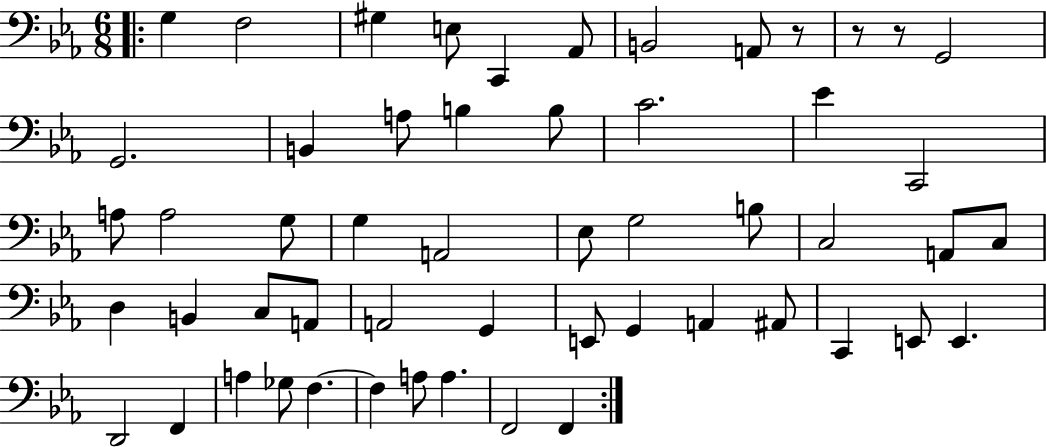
G3/q F3/h G#3/q E3/e C2/q Ab2/e B2/h A2/e R/e R/e R/e G2/h G2/h. B2/q A3/e B3/q B3/e C4/h. Eb4/q C2/h A3/e A3/h G3/e G3/q A2/h Eb3/e G3/h B3/e C3/h A2/e C3/e D3/q B2/q C3/e A2/e A2/h G2/q E2/e G2/q A2/q A#2/e C2/q E2/e E2/q. D2/h F2/q A3/q Gb3/e F3/q. F3/q A3/e A3/q. F2/h F2/q